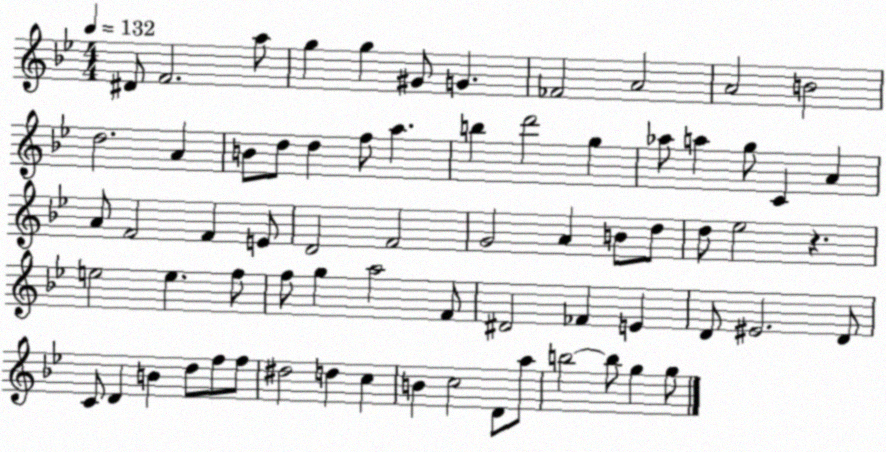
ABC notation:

X:1
T:
M:4/4
L:1/8
Q:1/4=132
K:Bb
^D F6 a | g2 g2 ^G =G3 | _F4 A4 | A4 =B4 |
d6 A2 | =B d d2 f a3 | =b2 d'4 g2 | _a =a2 g C2 =A2 |
A F4 F2 =E | D4 F4 | G4 A2 =B d | d e4 z3 |
=e4 =e3 f | f g2 a4 F | ^D4 _F2 =E2 | D ^E6 D |
C D2 =B2 d f f | ^d4 =d2 c2 | =B2 c4 D a | =b4- =b g2 g |]